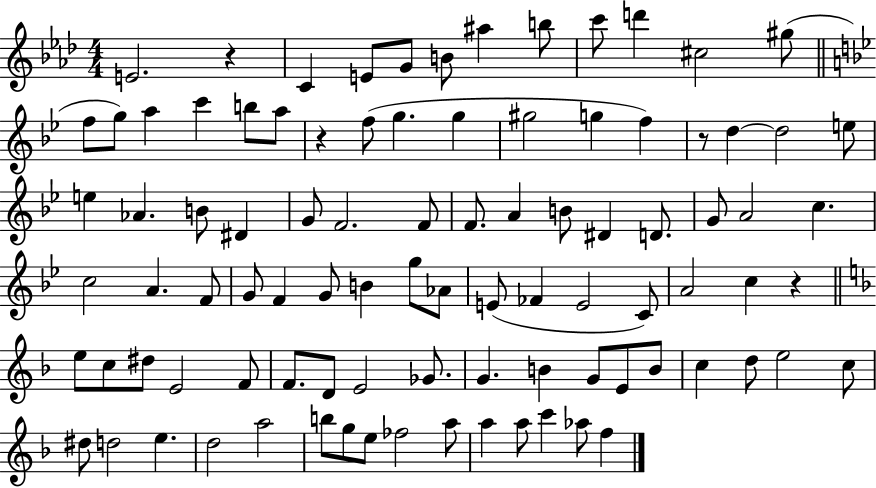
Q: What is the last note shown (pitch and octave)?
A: F5